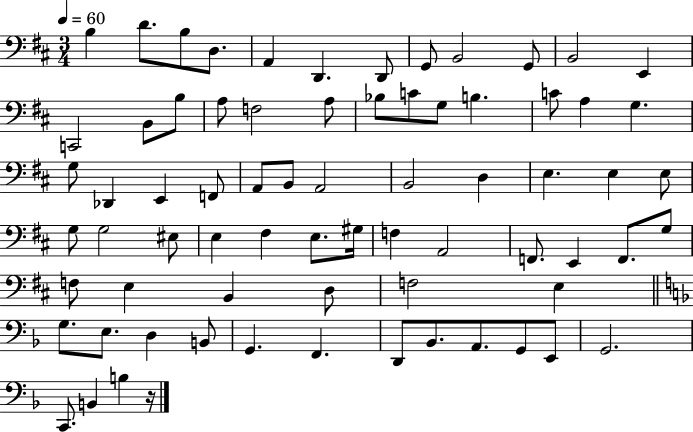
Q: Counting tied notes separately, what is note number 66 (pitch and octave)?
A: G2